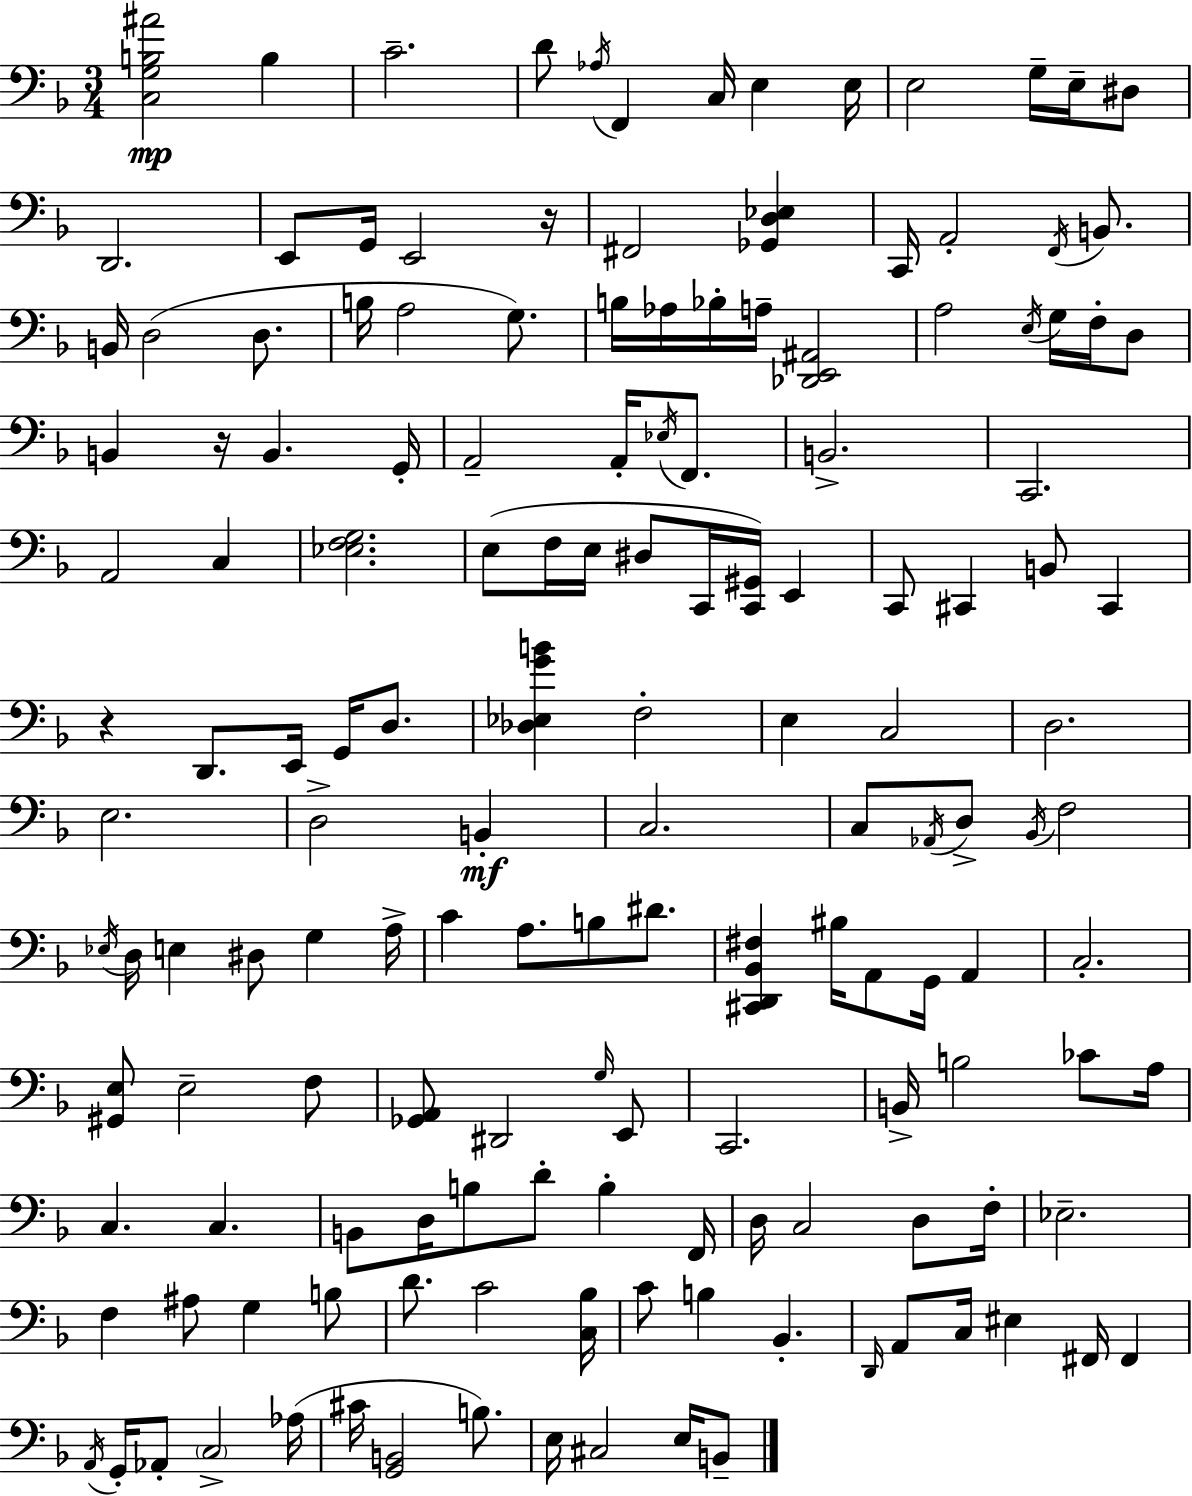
{
  \clef bass
  \numericTimeSignature
  \time 3/4
  \key d \minor
  <c g b ais'>2\mp b4 | c'2.-- | d'8 \acciaccatura { aes16 } f,4 c16 e4 e16 | e2 g16-- e16-- dis8 | \break d,2. | e,8 g,16 e,2 r16 | fis,2 <ges, d ees>4 | c,16 a,2-. \acciaccatura { f,16 } b,8. | \break b,16 d2( d8. | b16 a2 g8.) | b16 aes16 bes16-. a16-- <des, e, ais,>2 | a2 \acciaccatura { e16 } g16 f16-. d8 | \break b,4 r16 b,4. g,16-. | a,2-- a,16-. \acciaccatura { ees16 } f,8. | b,2.-> | c,2. | \break a,2 c4 | <ees f g>2. | e8( f16 e16 dis8 c,16 <c, gis,>16) e,4 | c,8 cis,4 b,8 cis,4 | \break r4 d,8. e,16 g,16 d8. | <des ees g' b'>4 f2-. | e4 c2 | d2. | \break e2. | d2-> b,4-.\mf | c2. | c8 \acciaccatura { aes,16 } d8-> \acciaccatura { bes,16 } f2 | \break \acciaccatura { ees16 } d16 e4 dis8 g4 a16-> | c'4 a8. b8 dis'8. | <cis, d, bes, fis>4 bis16 a,8 g,16 a,4 | c2.-. | \break <gis, e>8 e2-- f8 | <ges, a,>8 dis,2 \grace { g16 } e,8 | c,2. | b,16-> b2 ces'8 a16 | \break c4. c4. | b,8 d16 b8 d'8-. b4-. f,16 | d16 c2 d8 f16-. | ees2.-- | \break f4 ais8 g4 b8 | d'8. c'2 <c bes>16 | c'8 b4 bes,4.-. | \grace { d,16 } a,8 c16 eis4 fis,16 fis,4 | \break \acciaccatura { a,16 } g,16-. aes,8-. \parenthesize c2-> aes16( | cis'16 <g, b,>2 b8.) | e16 cis2 e16 b,8-- | \bar "|."
}